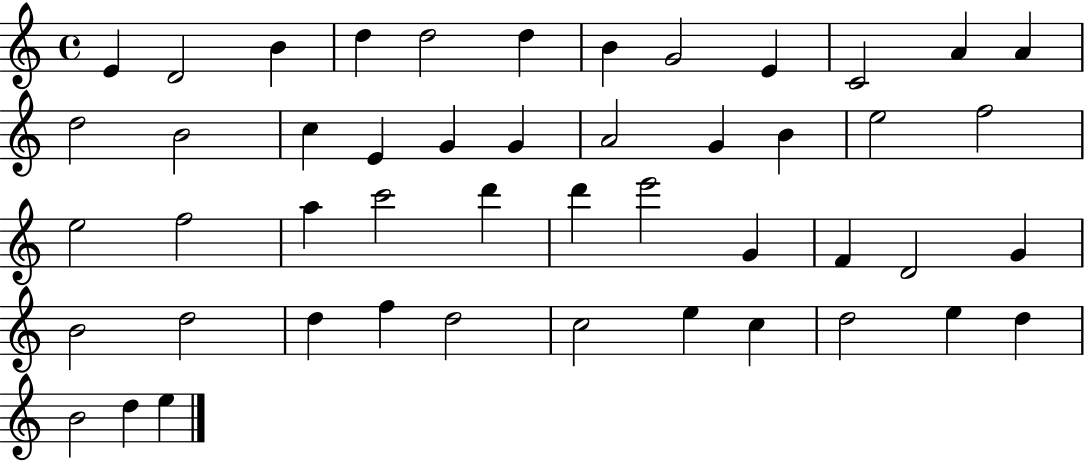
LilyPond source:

{
  \clef treble
  \time 4/4
  \defaultTimeSignature
  \key c \major
  e'4 d'2 b'4 | d''4 d''2 d''4 | b'4 g'2 e'4 | c'2 a'4 a'4 | \break d''2 b'2 | c''4 e'4 g'4 g'4 | a'2 g'4 b'4 | e''2 f''2 | \break e''2 f''2 | a''4 c'''2 d'''4 | d'''4 e'''2 g'4 | f'4 d'2 g'4 | \break b'2 d''2 | d''4 f''4 d''2 | c''2 e''4 c''4 | d''2 e''4 d''4 | \break b'2 d''4 e''4 | \bar "|."
}